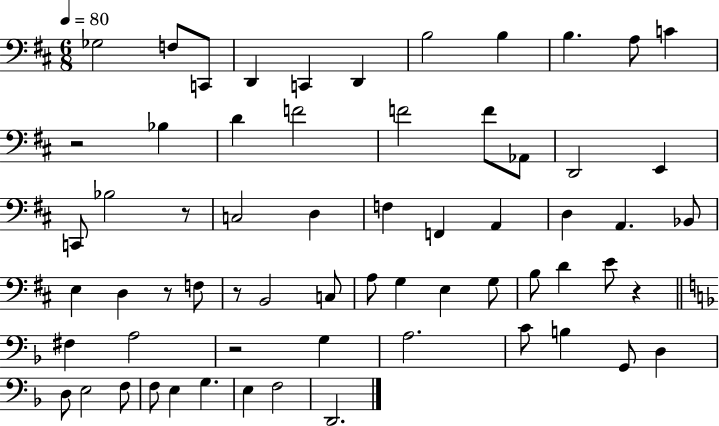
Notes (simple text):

Gb3/h F3/e C2/e D2/q C2/q D2/q B3/h B3/q B3/q. A3/e C4/q R/h Bb3/q D4/q F4/h F4/h F4/e Ab2/e D2/h E2/q C2/e Bb3/h R/e C3/h D3/q F3/q F2/q A2/q D3/q A2/q. Bb2/e E3/q D3/q R/e F3/e R/e B2/h C3/e A3/e G3/q E3/q G3/e B3/e D4/q E4/e R/q F#3/q A3/h R/h G3/q A3/h. C4/e B3/q G2/e D3/q D3/e E3/h F3/e F3/e E3/q G3/q. E3/q F3/h D2/h.